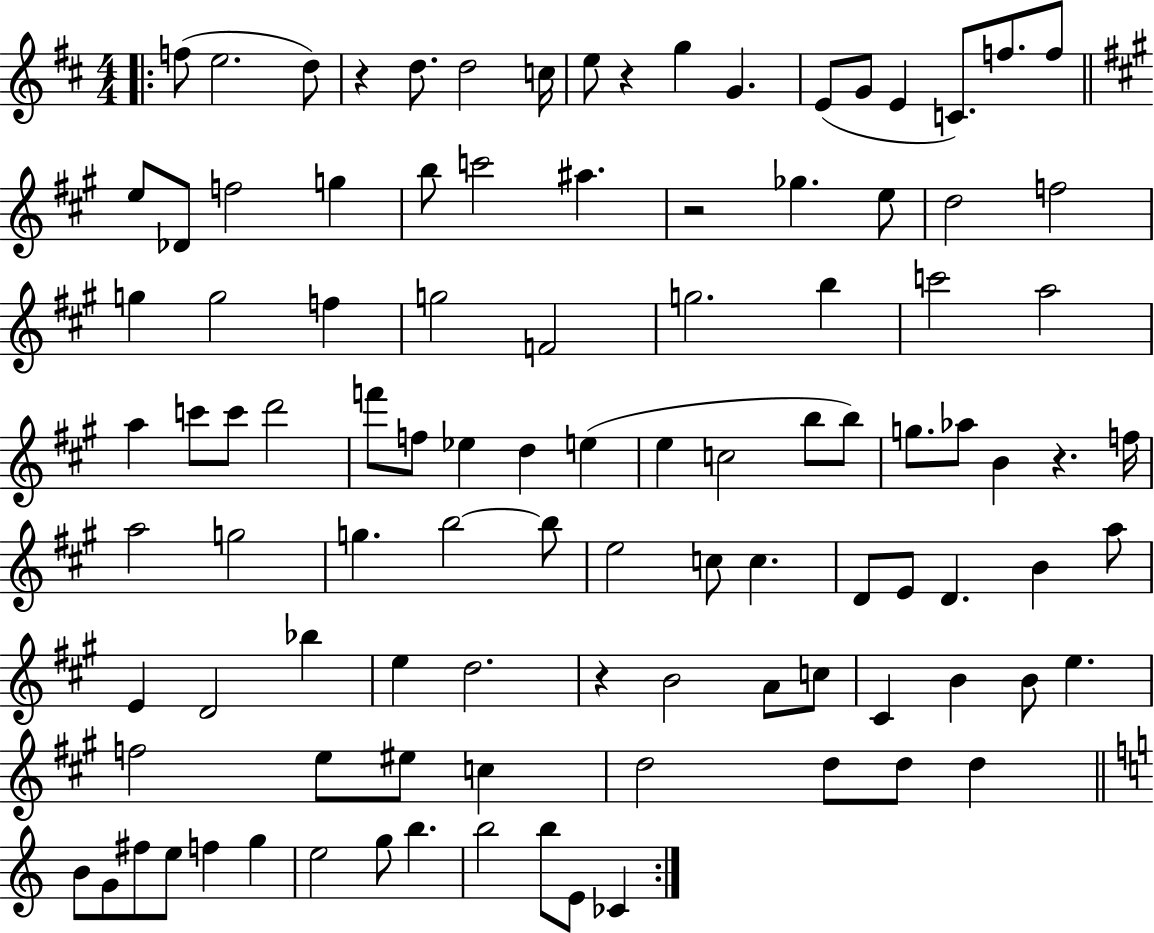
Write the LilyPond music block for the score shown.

{
  \clef treble
  \numericTimeSignature
  \time 4/4
  \key d \major
  \repeat volta 2 { \bar ".|:" f''8( e''2. d''8) | r4 d''8. d''2 c''16 | e''8 r4 g''4 g'4. | e'8( g'8 e'4 c'8.) f''8. f''8 | \break \bar "||" \break \key a \major e''8 des'8 f''2 g''4 | b''8 c'''2 ais''4. | r2 ges''4. e''8 | d''2 f''2 | \break g''4 g''2 f''4 | g''2 f'2 | g''2. b''4 | c'''2 a''2 | \break a''4 c'''8 c'''8 d'''2 | f'''8 f''8 ees''4 d''4 e''4( | e''4 c''2 b''8 b''8) | g''8. aes''8 b'4 r4. f''16 | \break a''2 g''2 | g''4. b''2~ b''8 | e''2 c''8 c''4. | d'8 e'8 d'4. b'4 a''8 | \break e'4 d'2 bes''4 | e''4 d''2. | r4 b'2 a'8 c''8 | cis'4 b'4 b'8 e''4. | \break f''2 e''8 eis''8 c''4 | d''2 d''8 d''8 d''4 | \bar "||" \break \key a \minor b'8 g'8 fis''8 e''8 f''4 g''4 | e''2 g''8 b''4. | b''2 b''8 e'8 ces'4 | }
}